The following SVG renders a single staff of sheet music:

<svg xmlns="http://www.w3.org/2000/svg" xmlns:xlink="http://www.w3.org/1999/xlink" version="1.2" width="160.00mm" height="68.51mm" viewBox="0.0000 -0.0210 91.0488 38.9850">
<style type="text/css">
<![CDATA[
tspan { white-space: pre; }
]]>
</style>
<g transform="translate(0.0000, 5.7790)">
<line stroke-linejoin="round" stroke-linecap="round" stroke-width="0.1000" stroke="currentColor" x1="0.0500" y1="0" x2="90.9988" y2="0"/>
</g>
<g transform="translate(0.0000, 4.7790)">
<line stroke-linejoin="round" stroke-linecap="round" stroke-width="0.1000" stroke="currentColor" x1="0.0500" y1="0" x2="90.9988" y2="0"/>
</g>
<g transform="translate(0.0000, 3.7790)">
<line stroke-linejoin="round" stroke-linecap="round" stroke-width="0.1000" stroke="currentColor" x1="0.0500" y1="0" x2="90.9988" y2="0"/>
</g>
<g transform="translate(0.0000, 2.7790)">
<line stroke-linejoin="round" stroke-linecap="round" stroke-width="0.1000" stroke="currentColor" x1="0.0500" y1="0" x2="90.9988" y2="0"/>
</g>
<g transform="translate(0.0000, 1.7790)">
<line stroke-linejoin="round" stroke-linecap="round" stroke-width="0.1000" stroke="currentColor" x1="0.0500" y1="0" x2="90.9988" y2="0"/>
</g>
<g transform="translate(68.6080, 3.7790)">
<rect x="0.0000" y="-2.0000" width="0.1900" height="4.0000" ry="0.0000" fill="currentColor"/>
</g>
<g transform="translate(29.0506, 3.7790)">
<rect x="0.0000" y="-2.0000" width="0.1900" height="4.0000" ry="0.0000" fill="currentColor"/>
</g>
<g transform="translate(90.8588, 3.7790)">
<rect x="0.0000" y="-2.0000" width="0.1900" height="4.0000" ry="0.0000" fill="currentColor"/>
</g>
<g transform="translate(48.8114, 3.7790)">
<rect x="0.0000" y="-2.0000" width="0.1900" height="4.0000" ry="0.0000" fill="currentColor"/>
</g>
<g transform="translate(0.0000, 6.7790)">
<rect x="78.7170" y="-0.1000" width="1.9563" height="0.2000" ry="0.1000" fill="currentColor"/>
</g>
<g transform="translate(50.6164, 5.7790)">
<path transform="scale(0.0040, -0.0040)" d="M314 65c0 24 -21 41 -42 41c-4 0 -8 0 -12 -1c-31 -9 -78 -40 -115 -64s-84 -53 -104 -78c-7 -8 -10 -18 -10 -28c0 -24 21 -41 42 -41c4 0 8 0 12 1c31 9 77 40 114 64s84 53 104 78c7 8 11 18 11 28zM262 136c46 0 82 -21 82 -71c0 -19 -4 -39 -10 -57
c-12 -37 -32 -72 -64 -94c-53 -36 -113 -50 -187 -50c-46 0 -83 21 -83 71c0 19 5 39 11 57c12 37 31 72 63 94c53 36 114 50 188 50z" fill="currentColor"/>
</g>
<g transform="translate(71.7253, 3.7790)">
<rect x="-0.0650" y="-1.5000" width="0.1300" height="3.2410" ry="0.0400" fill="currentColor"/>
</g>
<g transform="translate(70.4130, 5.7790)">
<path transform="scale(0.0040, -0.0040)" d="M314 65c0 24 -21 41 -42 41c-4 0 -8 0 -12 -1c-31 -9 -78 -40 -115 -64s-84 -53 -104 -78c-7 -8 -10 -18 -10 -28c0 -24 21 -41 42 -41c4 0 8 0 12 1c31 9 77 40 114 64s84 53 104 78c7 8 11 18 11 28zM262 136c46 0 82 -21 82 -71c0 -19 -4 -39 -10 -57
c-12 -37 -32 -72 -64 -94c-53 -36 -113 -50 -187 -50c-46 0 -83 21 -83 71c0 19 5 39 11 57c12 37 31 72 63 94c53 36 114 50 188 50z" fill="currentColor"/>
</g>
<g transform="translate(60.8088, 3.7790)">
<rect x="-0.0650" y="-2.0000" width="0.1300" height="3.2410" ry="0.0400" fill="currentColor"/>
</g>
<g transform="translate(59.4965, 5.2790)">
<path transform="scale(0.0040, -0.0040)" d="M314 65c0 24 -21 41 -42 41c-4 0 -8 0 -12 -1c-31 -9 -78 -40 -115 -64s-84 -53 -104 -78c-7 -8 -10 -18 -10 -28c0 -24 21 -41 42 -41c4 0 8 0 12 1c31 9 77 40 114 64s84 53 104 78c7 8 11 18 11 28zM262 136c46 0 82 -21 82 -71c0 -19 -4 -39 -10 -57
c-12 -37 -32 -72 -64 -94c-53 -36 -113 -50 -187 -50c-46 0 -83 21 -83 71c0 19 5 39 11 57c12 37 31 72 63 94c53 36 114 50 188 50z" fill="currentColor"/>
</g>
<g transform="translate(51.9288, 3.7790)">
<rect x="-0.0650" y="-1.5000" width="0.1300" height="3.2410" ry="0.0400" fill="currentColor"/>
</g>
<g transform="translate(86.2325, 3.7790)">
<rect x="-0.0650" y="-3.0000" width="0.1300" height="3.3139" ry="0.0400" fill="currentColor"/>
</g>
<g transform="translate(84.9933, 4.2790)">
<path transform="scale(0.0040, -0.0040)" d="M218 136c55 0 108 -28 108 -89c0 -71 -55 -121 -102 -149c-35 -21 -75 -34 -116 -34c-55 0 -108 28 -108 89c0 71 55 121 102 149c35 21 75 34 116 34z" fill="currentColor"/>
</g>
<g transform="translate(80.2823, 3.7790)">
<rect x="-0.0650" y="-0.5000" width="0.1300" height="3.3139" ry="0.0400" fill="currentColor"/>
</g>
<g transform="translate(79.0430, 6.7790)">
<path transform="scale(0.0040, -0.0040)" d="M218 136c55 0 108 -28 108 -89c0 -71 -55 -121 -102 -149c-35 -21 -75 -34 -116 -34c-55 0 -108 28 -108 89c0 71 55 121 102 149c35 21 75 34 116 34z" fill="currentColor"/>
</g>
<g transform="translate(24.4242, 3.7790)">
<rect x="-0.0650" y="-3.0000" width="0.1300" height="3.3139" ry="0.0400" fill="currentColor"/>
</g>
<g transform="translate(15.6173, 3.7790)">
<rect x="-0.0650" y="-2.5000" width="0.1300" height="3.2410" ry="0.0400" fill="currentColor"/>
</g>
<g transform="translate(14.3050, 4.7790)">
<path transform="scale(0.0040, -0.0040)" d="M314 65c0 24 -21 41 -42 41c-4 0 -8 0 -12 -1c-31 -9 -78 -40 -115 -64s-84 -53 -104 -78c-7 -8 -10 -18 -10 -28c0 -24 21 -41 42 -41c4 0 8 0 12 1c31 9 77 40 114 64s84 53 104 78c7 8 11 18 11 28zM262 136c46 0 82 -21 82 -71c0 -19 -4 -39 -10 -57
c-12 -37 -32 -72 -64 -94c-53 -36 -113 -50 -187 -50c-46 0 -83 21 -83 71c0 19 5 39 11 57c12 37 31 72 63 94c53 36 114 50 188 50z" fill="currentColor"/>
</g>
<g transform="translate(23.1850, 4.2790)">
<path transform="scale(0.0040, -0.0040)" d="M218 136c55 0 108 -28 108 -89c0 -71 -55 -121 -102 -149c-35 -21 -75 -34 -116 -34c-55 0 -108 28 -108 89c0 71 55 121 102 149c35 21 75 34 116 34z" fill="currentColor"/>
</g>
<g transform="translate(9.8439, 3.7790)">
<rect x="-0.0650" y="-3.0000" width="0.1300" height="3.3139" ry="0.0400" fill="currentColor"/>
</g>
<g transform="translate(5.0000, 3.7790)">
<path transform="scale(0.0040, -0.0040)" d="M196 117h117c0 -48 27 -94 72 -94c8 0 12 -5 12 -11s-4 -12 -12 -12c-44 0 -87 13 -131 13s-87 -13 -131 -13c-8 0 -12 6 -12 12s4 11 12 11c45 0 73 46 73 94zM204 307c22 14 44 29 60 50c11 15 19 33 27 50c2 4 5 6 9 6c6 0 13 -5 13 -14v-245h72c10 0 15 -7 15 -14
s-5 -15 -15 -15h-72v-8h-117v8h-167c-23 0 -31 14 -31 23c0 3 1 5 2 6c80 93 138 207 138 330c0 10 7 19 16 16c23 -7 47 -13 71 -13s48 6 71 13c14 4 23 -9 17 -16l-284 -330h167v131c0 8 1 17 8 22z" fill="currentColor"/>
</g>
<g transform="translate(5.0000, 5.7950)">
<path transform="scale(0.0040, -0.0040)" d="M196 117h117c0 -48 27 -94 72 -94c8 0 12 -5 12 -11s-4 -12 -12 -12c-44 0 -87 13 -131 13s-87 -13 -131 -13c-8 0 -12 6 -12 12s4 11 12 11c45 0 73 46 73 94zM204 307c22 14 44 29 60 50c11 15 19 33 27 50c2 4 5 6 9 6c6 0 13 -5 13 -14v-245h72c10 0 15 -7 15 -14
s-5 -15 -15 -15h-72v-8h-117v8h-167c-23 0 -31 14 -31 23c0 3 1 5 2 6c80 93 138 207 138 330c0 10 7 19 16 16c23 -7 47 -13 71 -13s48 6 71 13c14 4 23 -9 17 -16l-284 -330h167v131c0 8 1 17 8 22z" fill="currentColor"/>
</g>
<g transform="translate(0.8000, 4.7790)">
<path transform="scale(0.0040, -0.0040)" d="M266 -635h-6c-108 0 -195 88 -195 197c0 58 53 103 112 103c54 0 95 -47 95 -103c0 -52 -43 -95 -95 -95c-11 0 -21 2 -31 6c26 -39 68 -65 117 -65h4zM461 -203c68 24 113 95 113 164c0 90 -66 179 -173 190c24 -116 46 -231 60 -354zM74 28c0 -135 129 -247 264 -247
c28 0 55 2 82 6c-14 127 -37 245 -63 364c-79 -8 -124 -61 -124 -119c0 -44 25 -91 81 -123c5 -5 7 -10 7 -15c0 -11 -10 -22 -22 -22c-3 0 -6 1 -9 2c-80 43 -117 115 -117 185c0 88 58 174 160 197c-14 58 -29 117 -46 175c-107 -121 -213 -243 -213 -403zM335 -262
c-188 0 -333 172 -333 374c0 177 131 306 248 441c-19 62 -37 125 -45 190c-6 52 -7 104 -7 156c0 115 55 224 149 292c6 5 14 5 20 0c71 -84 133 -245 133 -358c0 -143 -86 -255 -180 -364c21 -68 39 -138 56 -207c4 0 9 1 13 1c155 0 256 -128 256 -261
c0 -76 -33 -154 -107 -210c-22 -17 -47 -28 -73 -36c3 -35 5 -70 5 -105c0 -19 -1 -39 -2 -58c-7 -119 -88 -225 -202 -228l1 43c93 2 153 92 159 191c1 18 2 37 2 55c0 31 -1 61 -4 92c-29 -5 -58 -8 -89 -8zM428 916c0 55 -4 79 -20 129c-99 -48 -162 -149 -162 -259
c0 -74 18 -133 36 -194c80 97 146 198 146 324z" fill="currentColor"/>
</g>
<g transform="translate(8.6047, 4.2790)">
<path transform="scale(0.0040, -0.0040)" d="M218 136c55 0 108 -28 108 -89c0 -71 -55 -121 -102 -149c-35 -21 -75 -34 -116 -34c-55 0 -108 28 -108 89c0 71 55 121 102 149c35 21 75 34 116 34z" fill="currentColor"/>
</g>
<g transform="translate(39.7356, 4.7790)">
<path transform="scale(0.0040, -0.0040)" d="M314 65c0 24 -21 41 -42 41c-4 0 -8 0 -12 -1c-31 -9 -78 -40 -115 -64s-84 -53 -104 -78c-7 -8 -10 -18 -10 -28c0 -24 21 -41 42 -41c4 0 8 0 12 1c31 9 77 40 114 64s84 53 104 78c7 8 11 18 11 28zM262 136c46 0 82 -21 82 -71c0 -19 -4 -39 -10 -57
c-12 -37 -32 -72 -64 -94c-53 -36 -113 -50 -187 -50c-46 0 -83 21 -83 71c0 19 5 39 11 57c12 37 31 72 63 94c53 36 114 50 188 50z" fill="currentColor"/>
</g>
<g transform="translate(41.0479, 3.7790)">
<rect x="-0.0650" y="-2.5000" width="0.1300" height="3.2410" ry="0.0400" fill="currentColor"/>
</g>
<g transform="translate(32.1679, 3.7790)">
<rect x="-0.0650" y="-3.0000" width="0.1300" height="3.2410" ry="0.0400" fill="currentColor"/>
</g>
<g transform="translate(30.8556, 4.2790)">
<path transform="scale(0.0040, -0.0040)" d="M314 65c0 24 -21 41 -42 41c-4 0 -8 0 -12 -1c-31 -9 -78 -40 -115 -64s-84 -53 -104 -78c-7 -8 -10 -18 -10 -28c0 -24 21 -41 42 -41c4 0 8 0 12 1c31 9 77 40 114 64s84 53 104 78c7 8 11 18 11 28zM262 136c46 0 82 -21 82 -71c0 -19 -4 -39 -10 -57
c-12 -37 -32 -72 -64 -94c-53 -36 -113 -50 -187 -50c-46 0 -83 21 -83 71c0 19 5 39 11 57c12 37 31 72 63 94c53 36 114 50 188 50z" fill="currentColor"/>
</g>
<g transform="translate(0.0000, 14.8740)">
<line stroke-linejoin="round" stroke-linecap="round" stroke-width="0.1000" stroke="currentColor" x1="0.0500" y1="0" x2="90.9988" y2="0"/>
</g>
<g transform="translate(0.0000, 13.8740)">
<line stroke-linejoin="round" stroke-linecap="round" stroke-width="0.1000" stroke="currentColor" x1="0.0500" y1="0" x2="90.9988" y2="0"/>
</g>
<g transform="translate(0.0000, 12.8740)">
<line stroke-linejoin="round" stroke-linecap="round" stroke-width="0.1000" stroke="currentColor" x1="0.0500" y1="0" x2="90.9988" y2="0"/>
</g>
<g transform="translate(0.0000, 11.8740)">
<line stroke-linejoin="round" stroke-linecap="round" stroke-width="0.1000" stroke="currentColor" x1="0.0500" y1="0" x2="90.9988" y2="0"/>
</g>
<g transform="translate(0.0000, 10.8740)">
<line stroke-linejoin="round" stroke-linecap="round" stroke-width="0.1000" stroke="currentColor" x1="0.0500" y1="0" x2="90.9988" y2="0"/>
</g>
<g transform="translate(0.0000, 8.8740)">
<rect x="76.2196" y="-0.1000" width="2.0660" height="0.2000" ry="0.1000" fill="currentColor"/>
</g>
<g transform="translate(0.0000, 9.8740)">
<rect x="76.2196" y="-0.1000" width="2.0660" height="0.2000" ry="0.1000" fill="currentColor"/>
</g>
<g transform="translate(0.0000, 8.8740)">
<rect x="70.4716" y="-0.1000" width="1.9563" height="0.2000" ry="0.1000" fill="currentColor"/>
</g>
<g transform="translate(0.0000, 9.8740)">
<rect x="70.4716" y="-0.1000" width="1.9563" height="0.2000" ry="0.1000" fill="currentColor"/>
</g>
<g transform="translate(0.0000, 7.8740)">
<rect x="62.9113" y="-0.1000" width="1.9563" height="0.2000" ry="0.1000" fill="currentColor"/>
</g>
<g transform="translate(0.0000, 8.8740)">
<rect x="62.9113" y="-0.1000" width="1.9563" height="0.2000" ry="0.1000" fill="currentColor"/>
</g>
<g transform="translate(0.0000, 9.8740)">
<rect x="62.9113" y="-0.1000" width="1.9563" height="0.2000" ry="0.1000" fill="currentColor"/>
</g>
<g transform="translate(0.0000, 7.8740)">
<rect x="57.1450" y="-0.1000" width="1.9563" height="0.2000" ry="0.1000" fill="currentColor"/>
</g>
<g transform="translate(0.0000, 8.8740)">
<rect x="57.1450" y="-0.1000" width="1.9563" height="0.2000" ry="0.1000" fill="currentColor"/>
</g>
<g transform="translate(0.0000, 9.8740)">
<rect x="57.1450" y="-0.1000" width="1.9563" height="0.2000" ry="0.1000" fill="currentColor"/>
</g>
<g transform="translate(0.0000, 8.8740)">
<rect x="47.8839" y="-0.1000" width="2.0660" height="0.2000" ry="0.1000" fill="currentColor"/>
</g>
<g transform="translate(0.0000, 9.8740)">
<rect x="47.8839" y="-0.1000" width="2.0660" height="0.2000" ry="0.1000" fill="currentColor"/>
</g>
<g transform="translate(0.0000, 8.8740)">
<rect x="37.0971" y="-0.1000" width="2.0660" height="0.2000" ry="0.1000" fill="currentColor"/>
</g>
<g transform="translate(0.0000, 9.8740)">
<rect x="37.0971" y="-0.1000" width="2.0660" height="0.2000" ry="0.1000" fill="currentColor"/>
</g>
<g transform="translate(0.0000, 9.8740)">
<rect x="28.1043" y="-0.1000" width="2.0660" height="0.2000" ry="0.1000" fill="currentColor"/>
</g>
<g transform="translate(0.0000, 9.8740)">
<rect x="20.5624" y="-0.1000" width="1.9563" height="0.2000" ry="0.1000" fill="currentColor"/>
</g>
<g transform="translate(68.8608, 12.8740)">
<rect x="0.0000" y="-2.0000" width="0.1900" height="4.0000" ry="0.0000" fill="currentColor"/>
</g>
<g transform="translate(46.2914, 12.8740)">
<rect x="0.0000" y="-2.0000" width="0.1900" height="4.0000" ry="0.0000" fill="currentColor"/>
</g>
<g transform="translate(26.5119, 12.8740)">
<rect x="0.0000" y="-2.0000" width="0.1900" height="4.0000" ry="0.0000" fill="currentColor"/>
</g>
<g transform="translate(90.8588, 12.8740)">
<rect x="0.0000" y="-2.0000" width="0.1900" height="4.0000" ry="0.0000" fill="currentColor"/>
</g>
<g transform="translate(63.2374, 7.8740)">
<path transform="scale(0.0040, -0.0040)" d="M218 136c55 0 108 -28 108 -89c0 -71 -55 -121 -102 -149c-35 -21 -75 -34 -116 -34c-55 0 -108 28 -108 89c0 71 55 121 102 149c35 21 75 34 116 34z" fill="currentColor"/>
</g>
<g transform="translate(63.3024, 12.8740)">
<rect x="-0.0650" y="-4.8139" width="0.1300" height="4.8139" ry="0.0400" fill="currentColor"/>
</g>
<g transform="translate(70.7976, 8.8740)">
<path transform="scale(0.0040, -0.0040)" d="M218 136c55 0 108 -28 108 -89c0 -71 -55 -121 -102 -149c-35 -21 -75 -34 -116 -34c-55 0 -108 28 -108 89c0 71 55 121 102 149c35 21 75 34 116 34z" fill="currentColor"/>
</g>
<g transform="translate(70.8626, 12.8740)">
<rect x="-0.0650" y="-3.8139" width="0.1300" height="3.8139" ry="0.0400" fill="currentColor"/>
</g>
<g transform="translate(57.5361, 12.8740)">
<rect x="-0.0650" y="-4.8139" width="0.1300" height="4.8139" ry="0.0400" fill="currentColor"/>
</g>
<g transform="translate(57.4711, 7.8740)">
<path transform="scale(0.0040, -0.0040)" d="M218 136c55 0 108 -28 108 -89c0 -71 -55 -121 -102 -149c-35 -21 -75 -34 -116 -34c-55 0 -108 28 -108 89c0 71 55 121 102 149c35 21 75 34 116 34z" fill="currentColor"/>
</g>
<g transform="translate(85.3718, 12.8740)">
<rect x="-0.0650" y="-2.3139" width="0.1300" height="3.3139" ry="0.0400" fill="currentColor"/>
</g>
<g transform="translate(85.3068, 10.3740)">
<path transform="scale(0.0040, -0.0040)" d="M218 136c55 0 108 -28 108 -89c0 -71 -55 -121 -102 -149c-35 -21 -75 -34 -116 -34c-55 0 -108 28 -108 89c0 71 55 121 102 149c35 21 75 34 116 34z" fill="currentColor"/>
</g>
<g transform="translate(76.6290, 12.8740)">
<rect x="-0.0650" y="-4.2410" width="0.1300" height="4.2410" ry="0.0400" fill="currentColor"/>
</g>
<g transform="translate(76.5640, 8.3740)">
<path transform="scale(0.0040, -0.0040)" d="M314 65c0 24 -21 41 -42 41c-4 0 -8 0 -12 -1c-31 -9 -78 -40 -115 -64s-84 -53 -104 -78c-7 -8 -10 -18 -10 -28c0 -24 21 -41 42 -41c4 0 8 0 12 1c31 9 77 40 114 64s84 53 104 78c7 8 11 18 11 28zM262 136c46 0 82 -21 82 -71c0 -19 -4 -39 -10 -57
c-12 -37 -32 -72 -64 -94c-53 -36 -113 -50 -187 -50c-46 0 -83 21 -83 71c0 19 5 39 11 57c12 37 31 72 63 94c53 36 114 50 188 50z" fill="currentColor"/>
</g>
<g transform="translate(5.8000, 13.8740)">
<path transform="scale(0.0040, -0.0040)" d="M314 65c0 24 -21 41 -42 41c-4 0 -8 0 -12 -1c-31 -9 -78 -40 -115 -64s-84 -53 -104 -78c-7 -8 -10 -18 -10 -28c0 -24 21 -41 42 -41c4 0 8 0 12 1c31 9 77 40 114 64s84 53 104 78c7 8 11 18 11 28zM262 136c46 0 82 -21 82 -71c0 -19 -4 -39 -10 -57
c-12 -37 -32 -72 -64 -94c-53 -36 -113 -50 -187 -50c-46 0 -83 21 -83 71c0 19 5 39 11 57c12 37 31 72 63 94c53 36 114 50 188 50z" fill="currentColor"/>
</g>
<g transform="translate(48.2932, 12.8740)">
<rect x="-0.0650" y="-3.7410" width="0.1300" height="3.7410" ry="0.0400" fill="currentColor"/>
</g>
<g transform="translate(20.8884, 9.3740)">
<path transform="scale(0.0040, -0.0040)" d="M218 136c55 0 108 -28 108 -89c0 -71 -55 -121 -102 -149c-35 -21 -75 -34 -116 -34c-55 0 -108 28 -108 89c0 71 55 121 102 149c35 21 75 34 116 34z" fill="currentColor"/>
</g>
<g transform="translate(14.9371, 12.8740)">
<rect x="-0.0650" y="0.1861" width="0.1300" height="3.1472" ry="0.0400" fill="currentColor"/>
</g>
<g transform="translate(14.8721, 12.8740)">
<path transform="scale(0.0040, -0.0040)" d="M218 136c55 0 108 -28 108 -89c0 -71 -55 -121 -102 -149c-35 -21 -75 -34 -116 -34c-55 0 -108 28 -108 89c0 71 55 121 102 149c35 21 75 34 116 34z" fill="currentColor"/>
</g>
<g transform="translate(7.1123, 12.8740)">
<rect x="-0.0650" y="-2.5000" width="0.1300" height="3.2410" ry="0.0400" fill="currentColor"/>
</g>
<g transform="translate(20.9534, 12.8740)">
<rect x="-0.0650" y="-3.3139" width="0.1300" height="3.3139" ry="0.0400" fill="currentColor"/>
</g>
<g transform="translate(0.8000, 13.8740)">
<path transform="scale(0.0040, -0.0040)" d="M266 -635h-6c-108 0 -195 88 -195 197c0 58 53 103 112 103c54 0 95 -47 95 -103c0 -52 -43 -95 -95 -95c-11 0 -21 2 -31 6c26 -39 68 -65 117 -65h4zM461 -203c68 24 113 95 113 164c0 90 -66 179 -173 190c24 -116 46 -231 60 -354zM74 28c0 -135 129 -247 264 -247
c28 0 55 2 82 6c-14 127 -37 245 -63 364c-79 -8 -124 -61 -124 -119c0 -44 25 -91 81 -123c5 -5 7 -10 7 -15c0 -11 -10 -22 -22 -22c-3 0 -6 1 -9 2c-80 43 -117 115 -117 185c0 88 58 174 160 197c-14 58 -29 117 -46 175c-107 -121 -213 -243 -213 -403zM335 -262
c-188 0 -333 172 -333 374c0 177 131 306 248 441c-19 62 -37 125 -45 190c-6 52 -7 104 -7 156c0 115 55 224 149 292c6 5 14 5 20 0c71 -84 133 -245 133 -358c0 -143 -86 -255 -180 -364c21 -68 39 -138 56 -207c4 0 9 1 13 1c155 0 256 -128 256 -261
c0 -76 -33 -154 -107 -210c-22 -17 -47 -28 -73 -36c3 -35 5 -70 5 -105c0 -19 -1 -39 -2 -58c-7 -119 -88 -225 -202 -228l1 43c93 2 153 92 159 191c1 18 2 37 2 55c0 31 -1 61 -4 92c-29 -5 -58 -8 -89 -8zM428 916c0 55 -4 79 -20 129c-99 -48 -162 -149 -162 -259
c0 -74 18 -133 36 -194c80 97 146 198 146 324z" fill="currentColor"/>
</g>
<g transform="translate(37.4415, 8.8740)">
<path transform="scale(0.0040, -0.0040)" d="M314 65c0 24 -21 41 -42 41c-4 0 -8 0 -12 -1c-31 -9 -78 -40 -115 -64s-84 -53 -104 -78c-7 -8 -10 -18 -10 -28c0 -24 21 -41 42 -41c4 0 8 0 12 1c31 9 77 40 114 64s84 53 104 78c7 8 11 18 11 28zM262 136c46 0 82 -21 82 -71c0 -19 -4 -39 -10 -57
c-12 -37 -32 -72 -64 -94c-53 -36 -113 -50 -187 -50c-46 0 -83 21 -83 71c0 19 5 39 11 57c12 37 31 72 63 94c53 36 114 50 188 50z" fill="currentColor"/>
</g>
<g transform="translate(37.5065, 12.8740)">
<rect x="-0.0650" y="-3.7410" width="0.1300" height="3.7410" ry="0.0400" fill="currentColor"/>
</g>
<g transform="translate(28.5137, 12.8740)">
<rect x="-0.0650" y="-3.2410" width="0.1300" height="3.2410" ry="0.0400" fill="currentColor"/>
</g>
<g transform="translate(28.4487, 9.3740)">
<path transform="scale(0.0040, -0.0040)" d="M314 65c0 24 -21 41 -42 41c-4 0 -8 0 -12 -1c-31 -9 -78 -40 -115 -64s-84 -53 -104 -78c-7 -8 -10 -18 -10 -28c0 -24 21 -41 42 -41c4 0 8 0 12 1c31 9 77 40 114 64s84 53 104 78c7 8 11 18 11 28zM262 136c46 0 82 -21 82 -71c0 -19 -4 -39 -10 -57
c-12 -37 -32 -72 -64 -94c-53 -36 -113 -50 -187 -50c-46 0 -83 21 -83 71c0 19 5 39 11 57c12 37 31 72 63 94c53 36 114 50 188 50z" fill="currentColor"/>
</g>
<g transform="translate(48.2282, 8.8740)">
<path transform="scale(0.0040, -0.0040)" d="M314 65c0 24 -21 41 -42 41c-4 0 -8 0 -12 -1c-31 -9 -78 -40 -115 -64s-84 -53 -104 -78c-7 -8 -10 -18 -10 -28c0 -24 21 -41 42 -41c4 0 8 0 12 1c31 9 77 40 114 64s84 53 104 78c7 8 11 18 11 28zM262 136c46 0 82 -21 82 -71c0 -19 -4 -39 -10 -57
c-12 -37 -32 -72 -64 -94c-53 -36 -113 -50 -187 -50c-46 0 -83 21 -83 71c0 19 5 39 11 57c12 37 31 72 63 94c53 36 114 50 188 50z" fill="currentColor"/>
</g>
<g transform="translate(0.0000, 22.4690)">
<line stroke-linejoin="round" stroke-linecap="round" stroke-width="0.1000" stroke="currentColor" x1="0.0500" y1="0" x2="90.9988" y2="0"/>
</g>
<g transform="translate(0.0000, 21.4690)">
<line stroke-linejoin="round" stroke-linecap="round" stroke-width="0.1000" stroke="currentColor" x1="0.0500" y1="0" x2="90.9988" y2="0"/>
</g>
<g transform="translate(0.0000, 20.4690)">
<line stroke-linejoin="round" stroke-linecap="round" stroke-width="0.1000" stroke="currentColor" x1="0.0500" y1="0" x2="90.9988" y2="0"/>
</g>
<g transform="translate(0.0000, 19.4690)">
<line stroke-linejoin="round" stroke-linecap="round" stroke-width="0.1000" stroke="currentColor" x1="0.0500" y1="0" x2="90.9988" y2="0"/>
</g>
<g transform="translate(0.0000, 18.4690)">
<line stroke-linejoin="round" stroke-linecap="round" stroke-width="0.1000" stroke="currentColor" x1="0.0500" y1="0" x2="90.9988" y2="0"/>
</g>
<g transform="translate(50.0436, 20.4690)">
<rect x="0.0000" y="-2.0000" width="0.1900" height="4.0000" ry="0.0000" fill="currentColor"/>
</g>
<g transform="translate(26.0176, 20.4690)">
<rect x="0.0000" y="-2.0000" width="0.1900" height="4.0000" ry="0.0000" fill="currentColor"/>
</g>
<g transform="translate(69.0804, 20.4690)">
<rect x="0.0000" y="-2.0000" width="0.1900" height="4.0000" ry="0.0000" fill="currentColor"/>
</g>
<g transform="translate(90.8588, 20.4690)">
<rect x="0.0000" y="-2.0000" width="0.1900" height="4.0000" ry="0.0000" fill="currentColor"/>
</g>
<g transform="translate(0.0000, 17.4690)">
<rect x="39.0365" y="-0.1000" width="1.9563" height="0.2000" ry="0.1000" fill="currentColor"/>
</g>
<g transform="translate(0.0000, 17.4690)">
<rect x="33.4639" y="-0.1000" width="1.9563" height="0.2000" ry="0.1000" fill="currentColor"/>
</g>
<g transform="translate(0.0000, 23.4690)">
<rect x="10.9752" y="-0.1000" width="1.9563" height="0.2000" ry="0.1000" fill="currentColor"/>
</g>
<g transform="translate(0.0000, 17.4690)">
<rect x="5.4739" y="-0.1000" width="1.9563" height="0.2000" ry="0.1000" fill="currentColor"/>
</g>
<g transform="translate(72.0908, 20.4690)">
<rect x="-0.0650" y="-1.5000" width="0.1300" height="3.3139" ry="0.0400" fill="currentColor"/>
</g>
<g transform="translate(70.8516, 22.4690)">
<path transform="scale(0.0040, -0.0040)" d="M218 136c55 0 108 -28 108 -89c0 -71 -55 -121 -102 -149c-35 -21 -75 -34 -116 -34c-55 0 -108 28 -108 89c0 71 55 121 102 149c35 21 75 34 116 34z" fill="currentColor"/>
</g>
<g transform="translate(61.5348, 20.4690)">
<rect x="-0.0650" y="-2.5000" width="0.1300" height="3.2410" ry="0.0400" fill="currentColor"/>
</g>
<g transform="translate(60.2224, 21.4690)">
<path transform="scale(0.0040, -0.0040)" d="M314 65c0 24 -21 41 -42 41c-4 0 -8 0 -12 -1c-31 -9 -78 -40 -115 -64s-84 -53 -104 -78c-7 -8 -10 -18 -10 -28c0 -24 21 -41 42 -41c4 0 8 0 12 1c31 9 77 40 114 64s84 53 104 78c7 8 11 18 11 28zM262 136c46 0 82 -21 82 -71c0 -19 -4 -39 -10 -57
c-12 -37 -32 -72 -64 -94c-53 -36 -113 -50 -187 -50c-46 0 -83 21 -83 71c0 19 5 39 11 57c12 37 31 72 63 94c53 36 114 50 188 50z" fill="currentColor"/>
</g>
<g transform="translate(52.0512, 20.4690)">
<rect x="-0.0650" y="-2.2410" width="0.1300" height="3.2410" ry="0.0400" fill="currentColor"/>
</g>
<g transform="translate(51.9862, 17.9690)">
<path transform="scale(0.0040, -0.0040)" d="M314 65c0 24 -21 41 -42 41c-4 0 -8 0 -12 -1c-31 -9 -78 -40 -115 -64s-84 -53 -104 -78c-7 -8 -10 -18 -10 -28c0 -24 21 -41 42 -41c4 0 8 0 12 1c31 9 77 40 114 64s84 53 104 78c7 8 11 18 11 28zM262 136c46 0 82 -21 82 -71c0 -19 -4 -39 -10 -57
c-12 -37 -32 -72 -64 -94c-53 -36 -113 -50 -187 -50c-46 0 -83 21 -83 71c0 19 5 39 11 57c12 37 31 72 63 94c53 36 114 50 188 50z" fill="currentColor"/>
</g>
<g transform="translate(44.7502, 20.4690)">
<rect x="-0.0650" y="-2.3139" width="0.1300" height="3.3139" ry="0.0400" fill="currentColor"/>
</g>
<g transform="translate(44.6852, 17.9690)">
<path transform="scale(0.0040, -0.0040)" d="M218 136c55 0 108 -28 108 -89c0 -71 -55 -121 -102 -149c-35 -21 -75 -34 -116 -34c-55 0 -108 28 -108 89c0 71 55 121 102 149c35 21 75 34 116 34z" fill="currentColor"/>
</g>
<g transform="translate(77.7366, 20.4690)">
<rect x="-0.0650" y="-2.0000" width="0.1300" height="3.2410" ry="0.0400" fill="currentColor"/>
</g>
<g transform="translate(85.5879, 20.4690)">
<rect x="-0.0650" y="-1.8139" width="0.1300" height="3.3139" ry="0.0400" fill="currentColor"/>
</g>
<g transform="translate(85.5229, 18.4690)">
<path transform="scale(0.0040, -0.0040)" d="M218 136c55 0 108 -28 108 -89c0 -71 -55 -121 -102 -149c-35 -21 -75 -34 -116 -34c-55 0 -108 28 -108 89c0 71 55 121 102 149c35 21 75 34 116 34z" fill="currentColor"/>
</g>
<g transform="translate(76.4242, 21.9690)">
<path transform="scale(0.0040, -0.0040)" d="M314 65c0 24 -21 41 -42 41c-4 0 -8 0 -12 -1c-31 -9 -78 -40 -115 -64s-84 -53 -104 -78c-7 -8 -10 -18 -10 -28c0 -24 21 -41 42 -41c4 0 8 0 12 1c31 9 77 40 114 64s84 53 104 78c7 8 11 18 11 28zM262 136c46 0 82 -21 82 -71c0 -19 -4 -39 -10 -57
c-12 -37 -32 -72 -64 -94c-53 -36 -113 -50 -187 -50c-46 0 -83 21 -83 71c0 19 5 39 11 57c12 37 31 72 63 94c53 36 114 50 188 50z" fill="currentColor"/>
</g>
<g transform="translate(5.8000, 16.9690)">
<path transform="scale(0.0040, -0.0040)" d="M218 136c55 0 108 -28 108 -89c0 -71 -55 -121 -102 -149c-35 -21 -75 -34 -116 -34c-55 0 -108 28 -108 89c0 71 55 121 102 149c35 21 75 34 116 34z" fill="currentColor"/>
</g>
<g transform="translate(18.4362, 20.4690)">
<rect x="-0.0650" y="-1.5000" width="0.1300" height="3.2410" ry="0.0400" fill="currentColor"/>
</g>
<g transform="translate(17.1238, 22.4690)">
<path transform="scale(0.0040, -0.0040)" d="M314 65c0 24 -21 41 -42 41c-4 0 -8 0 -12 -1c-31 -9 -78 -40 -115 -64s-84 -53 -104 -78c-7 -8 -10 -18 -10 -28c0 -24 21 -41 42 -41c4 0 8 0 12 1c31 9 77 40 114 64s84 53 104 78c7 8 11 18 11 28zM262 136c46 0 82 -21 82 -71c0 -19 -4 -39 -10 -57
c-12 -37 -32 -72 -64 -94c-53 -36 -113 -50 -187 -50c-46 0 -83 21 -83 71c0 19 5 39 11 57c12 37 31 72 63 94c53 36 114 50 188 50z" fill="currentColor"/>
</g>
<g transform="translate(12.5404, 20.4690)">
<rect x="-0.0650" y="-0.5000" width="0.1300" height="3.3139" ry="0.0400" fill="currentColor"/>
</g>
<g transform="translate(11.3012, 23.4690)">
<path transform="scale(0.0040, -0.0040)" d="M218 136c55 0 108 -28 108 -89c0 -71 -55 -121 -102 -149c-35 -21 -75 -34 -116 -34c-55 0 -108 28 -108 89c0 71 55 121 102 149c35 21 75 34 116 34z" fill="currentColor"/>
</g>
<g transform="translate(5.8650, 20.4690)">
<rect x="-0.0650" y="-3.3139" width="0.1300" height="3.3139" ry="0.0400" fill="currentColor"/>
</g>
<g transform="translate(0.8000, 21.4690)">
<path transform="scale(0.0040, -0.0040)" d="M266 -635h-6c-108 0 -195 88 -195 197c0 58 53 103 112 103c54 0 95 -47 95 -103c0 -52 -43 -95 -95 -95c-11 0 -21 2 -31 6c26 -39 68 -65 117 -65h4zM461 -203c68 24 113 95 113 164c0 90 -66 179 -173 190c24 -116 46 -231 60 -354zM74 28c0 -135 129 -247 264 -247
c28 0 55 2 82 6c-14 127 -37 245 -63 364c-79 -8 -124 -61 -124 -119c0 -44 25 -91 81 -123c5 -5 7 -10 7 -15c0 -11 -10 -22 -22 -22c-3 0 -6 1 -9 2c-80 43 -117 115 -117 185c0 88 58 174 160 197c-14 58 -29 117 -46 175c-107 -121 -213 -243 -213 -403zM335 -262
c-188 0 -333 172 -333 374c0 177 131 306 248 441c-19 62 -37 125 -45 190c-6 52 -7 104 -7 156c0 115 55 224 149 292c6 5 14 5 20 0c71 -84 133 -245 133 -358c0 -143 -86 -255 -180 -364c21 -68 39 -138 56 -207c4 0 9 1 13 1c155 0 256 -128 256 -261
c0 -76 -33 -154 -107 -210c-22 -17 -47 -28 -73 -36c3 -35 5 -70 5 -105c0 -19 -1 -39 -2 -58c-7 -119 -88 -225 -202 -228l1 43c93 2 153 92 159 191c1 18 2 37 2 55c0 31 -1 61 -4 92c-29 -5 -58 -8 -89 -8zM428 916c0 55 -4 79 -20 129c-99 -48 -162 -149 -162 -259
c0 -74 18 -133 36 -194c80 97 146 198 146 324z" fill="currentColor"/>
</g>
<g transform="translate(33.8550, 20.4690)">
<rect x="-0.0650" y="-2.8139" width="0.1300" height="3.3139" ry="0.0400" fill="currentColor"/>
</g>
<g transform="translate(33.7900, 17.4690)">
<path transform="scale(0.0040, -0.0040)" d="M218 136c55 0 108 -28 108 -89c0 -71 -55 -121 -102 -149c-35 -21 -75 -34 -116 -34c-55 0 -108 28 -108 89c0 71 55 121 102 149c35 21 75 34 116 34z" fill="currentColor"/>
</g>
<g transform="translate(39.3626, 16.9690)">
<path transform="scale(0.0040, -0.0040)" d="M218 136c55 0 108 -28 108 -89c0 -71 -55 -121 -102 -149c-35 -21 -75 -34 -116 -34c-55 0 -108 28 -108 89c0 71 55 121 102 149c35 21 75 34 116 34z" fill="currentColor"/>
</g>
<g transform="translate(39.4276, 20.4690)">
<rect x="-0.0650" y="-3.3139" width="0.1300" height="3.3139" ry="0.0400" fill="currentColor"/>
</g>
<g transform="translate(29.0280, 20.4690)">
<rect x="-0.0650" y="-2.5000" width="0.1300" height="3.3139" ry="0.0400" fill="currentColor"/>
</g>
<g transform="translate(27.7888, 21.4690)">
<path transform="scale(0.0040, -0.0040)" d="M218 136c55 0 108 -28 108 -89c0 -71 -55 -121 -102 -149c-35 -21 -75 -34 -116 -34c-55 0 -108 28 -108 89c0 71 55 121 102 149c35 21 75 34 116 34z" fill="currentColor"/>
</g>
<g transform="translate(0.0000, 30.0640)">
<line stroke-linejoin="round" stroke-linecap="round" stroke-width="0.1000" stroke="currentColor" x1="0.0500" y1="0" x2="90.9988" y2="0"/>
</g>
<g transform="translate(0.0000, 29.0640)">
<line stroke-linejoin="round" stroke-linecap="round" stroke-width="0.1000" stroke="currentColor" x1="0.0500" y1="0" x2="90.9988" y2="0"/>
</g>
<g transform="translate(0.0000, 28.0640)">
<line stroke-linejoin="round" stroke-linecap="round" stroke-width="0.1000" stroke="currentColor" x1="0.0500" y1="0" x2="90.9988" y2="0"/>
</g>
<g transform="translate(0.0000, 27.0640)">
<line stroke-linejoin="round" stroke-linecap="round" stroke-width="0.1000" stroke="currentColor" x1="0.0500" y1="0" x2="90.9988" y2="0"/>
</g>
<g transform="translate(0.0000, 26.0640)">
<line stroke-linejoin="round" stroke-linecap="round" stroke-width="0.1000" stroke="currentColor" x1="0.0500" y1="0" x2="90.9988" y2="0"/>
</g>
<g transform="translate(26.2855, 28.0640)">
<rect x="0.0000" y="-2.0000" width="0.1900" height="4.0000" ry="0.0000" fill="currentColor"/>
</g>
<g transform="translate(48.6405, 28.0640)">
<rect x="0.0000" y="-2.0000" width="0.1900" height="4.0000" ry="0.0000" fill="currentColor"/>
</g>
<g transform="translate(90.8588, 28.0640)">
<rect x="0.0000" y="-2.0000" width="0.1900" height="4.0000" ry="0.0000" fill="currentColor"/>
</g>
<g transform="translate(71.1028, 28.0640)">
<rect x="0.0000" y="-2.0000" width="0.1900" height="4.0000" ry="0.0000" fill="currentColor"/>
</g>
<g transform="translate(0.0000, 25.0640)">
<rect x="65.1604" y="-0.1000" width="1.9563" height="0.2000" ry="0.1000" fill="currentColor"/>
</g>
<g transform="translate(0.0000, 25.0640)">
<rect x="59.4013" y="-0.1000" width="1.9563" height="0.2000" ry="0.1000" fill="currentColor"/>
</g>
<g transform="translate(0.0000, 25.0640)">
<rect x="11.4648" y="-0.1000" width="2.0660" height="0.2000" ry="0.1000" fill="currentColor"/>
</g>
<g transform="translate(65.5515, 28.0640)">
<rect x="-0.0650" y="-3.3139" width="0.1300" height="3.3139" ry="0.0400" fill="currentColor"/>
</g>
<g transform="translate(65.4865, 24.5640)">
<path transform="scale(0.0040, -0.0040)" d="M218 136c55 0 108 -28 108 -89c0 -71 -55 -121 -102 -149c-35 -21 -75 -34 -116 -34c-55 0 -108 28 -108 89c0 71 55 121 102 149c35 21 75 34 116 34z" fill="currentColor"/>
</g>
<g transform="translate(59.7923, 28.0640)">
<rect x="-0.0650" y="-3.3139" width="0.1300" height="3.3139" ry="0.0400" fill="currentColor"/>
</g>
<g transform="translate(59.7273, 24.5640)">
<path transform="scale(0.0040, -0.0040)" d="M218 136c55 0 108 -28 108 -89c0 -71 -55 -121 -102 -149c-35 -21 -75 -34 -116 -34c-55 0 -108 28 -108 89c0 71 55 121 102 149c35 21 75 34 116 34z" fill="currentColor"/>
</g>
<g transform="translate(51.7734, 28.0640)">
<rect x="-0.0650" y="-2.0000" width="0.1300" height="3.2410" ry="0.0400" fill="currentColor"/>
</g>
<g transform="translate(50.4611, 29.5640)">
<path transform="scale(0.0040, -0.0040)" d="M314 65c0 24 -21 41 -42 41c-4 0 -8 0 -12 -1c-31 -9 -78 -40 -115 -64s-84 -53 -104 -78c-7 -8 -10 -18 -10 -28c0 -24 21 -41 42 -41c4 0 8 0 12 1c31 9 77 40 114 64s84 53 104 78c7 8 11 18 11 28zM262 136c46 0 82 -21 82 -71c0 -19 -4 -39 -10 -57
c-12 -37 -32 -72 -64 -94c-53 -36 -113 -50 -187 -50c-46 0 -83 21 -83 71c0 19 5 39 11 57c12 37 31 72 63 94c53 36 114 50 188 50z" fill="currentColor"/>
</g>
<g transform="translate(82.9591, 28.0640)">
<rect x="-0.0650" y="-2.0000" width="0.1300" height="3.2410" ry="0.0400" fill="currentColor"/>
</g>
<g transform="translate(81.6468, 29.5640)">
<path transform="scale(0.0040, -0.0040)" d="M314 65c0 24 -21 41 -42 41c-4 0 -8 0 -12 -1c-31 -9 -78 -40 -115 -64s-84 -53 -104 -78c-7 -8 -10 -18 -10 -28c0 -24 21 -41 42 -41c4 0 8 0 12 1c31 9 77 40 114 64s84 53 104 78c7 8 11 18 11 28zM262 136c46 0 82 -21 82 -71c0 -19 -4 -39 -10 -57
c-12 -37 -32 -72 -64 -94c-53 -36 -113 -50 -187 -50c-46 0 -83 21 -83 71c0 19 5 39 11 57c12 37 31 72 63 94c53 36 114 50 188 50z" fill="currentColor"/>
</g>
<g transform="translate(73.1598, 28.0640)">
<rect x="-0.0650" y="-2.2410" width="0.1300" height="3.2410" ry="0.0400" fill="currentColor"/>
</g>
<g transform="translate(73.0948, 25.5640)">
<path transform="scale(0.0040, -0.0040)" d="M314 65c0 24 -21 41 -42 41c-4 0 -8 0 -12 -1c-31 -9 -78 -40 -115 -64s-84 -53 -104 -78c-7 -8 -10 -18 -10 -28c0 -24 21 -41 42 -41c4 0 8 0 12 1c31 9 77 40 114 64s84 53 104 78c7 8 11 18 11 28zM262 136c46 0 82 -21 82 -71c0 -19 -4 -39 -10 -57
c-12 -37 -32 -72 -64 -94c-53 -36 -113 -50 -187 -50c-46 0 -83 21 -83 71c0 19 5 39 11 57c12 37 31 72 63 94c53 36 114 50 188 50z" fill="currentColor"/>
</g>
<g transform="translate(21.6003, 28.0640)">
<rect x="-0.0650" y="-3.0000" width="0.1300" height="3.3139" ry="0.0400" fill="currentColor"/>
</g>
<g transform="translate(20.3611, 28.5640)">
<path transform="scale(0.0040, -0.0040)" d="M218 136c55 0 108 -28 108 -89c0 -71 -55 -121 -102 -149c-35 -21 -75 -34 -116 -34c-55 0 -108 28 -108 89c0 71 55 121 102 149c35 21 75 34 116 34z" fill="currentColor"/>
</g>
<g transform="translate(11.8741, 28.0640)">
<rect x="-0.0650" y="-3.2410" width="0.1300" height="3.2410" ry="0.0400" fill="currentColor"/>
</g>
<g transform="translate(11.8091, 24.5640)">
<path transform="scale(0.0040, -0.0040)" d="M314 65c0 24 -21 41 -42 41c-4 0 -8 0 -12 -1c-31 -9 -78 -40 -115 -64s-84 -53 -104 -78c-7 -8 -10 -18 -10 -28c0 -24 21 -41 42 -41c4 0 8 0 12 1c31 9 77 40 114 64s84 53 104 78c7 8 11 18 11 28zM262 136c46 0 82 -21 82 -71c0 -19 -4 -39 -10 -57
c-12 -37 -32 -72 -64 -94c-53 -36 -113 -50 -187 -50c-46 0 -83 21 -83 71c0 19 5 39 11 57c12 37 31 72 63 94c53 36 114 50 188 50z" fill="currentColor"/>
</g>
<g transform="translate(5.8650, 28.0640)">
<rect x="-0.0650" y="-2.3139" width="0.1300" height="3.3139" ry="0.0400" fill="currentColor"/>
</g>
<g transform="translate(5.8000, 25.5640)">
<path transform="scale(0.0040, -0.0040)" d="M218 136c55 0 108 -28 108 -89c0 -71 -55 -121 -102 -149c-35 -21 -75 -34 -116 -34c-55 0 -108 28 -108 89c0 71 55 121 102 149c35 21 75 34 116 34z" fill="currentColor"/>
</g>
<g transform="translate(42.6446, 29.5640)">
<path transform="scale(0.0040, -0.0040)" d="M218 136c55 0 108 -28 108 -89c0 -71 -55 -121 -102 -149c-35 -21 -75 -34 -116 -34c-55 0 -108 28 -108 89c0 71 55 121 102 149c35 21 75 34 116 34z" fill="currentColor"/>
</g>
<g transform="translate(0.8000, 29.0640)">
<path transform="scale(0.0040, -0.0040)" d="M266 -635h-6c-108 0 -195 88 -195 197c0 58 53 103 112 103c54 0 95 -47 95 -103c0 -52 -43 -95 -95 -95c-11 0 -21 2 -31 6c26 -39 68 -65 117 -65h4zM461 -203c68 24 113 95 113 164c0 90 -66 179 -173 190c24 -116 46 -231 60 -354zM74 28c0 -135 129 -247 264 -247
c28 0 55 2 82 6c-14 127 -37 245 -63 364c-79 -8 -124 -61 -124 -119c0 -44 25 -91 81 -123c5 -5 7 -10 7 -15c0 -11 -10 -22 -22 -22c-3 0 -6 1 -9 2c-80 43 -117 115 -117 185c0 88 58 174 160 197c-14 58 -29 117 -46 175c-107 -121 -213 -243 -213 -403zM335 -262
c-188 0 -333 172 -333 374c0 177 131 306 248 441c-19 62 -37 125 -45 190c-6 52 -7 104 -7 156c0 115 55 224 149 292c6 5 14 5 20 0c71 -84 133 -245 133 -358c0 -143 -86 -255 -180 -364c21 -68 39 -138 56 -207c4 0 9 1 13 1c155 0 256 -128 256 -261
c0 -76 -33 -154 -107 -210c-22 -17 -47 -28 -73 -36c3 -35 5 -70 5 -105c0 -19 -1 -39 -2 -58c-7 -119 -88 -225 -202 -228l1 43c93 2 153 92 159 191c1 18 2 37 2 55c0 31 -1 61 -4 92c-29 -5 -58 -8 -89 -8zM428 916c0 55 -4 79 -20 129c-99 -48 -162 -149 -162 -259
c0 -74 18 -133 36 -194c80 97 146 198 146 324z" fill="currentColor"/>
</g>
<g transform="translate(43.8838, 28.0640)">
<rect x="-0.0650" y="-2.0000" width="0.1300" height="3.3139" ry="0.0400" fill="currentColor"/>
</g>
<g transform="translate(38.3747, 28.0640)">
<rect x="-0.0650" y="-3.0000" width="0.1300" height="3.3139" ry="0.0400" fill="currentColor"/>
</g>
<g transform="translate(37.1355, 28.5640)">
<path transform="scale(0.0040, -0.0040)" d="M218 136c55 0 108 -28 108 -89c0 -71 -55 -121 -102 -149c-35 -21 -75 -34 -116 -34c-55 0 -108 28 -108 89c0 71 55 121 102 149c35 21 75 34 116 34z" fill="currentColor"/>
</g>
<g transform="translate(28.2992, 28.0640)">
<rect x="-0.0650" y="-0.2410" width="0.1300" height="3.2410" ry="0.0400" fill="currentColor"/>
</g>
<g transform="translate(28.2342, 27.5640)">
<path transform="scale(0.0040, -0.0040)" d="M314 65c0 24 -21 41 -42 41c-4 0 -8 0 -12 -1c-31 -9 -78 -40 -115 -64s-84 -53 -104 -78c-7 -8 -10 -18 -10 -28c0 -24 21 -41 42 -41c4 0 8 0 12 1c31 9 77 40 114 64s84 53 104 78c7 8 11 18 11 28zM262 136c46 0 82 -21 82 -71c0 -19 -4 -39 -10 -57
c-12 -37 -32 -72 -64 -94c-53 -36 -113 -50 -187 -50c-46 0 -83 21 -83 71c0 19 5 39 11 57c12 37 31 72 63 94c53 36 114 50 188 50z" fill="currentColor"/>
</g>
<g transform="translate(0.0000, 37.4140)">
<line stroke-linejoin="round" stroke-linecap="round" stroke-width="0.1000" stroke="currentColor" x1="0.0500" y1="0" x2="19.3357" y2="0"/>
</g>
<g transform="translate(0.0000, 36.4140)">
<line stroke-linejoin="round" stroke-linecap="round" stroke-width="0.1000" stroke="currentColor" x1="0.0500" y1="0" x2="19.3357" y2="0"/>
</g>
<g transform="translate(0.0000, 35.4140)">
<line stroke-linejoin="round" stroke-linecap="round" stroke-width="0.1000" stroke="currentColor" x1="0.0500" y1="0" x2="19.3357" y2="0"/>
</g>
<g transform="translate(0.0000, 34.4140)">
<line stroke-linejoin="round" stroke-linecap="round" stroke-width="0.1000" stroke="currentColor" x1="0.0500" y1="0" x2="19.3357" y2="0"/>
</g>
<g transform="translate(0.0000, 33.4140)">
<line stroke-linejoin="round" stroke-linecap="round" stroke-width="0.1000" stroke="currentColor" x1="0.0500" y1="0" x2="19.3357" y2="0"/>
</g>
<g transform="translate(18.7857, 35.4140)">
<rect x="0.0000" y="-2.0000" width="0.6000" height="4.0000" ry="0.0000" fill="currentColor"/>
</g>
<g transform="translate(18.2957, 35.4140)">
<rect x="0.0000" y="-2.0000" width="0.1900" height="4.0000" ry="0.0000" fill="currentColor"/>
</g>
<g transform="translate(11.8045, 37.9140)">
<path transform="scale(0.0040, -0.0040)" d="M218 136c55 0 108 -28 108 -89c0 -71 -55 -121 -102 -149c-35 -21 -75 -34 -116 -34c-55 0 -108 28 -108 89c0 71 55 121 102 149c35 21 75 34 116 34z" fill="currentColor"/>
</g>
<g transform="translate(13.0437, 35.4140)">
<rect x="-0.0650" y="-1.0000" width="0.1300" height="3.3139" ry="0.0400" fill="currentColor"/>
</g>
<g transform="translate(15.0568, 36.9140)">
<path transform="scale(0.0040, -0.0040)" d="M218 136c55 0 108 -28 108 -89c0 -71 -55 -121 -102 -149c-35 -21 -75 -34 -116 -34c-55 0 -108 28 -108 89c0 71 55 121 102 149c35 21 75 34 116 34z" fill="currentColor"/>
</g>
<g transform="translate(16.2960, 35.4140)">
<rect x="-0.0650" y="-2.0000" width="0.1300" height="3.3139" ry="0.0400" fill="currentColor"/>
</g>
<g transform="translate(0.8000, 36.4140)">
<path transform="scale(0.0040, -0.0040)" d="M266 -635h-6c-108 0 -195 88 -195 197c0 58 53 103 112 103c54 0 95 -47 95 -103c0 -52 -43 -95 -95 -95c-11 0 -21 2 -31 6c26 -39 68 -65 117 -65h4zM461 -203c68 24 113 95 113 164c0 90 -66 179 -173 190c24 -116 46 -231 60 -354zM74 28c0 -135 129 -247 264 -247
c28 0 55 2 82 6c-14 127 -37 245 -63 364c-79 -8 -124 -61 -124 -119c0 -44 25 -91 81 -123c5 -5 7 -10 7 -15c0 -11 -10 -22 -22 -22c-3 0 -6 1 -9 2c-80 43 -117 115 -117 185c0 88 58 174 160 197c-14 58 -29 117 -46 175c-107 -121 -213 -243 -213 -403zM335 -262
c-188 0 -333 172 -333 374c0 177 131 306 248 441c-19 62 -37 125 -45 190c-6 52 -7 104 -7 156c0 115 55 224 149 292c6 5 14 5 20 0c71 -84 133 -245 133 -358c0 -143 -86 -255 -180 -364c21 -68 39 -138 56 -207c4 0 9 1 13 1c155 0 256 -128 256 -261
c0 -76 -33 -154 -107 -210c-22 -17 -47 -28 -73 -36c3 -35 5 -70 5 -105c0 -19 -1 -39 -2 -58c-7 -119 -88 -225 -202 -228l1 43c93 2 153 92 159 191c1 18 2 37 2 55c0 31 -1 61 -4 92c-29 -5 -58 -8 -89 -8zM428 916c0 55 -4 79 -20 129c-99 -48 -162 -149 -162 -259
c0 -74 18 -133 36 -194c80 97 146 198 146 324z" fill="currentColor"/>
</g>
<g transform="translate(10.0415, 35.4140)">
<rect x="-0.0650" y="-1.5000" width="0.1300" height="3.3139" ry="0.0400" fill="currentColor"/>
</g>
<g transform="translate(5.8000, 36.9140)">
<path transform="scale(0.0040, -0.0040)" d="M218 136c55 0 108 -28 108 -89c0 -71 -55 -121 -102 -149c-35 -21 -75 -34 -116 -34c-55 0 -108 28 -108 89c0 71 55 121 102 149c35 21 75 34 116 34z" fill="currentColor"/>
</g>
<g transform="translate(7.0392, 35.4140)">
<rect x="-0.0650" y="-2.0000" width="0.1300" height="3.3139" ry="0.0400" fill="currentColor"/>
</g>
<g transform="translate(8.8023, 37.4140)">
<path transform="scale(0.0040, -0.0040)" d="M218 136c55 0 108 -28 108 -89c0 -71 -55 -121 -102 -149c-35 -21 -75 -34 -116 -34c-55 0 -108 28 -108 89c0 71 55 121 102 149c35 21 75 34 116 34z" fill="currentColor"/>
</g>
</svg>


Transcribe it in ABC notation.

X:1
T:
M:4/4
L:1/8
K:C
A2 G4 A2 | A4 G4 | E4 F4 | E4 C2 A2 |
G4 B2 b2 | b4 c'4 | c'4 e'2 e'2 | c'2 d'4 g2 |
b2 C2 E4 | G2 a2 b2 g2 | g4 G4 | E2 F4 f2 |
g2 b4 A2 | c4 A2 F2 | F4 b2 b2 | g4 F4 |
F2 E2 D2 F2 |]